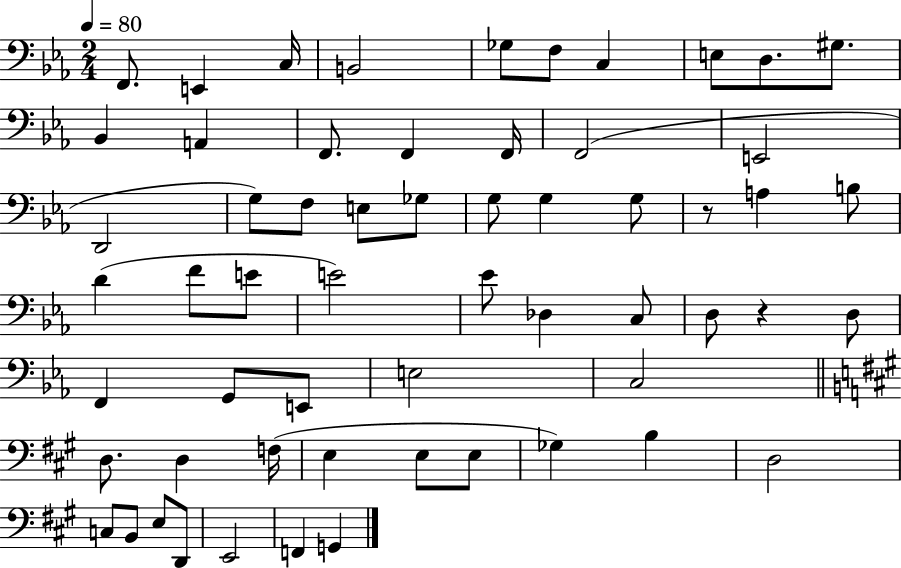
{
  \clef bass
  \numericTimeSignature
  \time 2/4
  \key ees \major
  \tempo 4 = 80
  f,8. e,4 c16 | b,2 | ges8 f8 c4 | e8 d8. gis8. | \break bes,4 a,4 | f,8. f,4 f,16 | f,2( | e,2 | \break d,2 | g8) f8 e8 ges8 | g8 g4 g8 | r8 a4 b8 | \break d'4( f'8 e'8 | e'2) | ees'8 des4 c8 | d8 r4 d8 | \break f,4 g,8 e,8 | e2 | c2 | \bar "||" \break \key a \major d8. d4 f16( | e4 e8 e8 | ges4) b4 | d2 | \break c8 b,8 e8 d,8 | e,2 | f,4 g,4 | \bar "|."
}